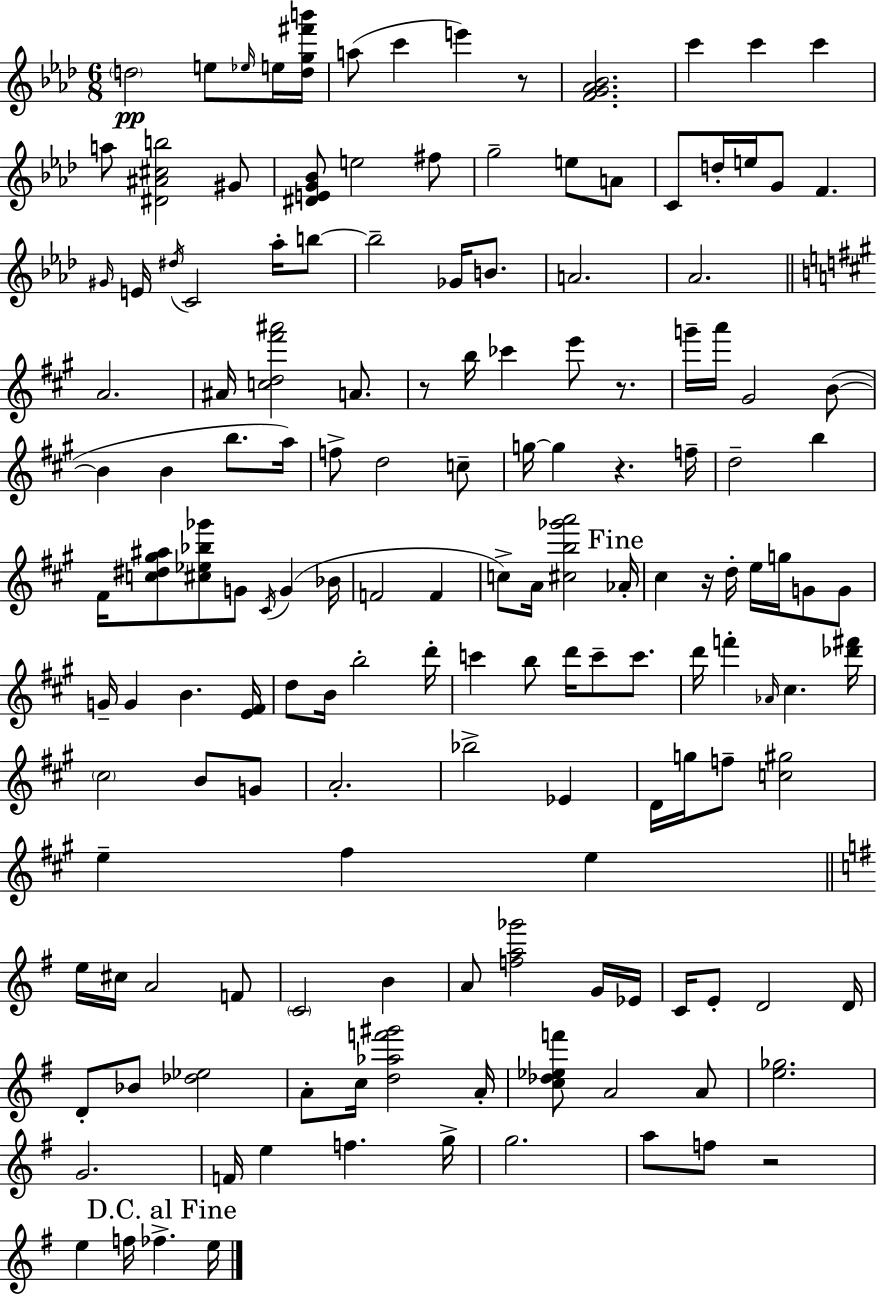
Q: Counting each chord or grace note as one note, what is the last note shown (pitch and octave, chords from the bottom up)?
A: E5